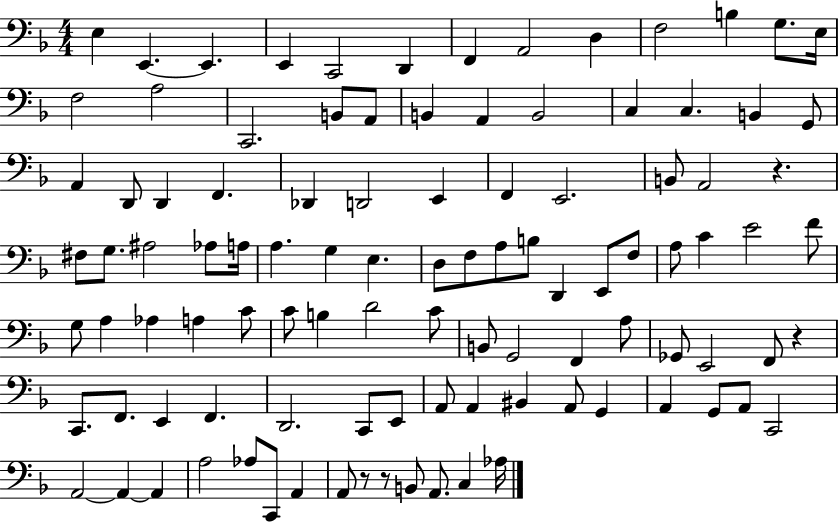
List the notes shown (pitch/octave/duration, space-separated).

E3/q E2/q. E2/q. E2/q C2/h D2/q F2/q A2/h D3/q F3/h B3/q G3/e. E3/s F3/h A3/h C2/h. B2/e A2/e B2/q A2/q B2/h C3/q C3/q. B2/q G2/e A2/q D2/e D2/q F2/q. Db2/q D2/h E2/q F2/q E2/h. B2/e A2/h R/q. F#3/e G3/e. A#3/h Ab3/e A3/s A3/q. G3/q E3/q. D3/e F3/e A3/e B3/e D2/q E2/e F3/e A3/e C4/q E4/h F4/e G3/e A3/q Ab3/q A3/q C4/e C4/e B3/q D4/h C4/e B2/e G2/h F2/q A3/e Gb2/e E2/h F2/e R/q C2/e. F2/e. E2/q F2/q. D2/h. C2/e E2/e A2/e A2/q B#2/q A2/e G2/q A2/q G2/e A2/e C2/h A2/h A2/q A2/q A3/h Ab3/e C2/e A2/q A2/e R/e R/e B2/e A2/e. C3/q Ab3/s